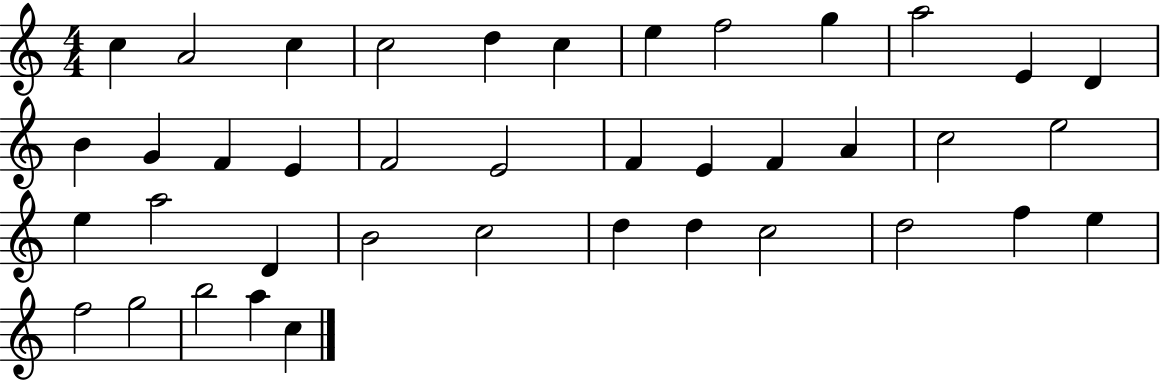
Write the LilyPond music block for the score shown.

{
  \clef treble
  \numericTimeSignature
  \time 4/4
  \key c \major
  c''4 a'2 c''4 | c''2 d''4 c''4 | e''4 f''2 g''4 | a''2 e'4 d'4 | \break b'4 g'4 f'4 e'4 | f'2 e'2 | f'4 e'4 f'4 a'4 | c''2 e''2 | \break e''4 a''2 d'4 | b'2 c''2 | d''4 d''4 c''2 | d''2 f''4 e''4 | \break f''2 g''2 | b''2 a''4 c''4 | \bar "|."
}